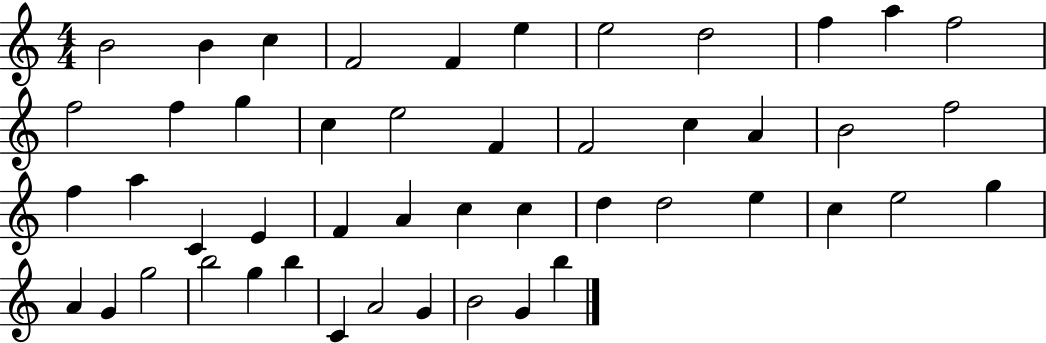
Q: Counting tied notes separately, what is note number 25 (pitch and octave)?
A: C4